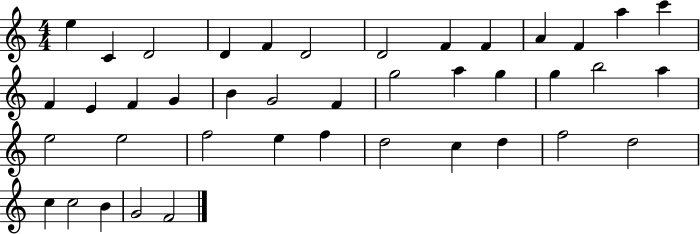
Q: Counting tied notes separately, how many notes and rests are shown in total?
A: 41